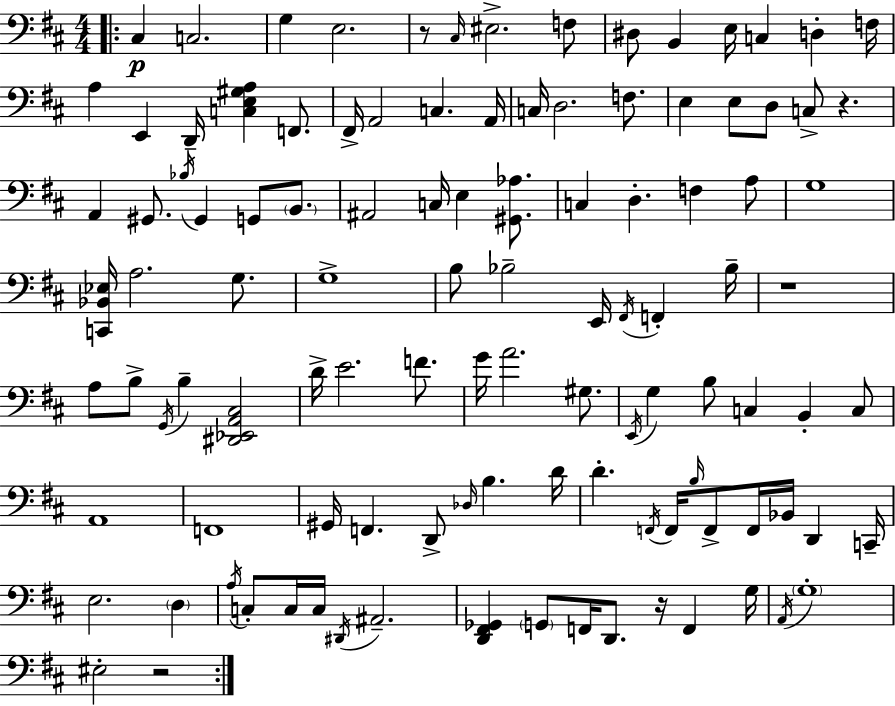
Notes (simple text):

C#3/q C3/h. G3/q E3/h. R/e {C#3/s} E#3/h. F3/e D#3/e B2/q E3/s C3/q D3/q F3/s A3/q E2/q D2/s [C3,E3,G#3,A3]/q F2/e. F#2/s A2/h C3/q. A2/s C3/s D3/h. F3/e. E3/q E3/e D3/e C3/e R/q. A2/q G#2/e. {Bb3/s} G#2/q G2/e B2/e. A#2/h C3/s E3/q [G#2,Ab3]/e. C3/q D3/q. F3/q A3/e G3/w [C2,Bb2,Eb3]/s A3/h. G3/e. G3/w B3/e Bb3/h E2/s {F#2/s} F2/q Bb3/s R/w A3/e B3/e {G2/s} B3/q [D#2,Eb2,A2,C#3]/h D4/s E4/h. F4/e. G4/s A4/h. G#3/e. {E2/s} G3/q B3/e C3/q B2/q C3/e A2/w F2/w G#2/s F2/q. D2/e {Db3/s} B3/q. D4/s D4/q. {F2/s} F2/s {B3/s} F2/e F2/s Bb2/s D2/q C2/s E3/h. D3/q {A3/s} C3/e C3/s C3/s {D#2/s} A#2/h. [D2,F#2,Gb2]/q G2/e F2/s D2/e. R/s F2/q G3/s {A2/s} G3/w E#3/h R/h